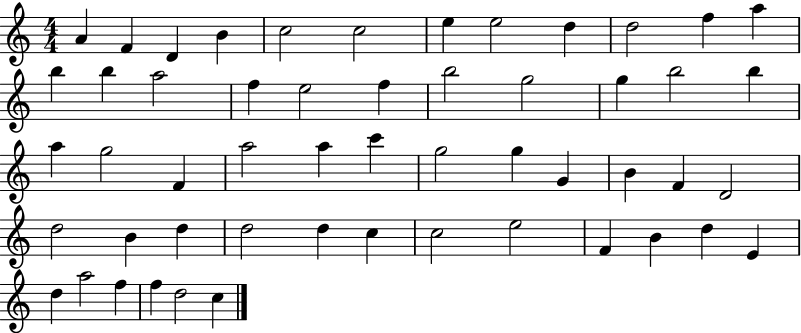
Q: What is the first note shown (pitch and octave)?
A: A4